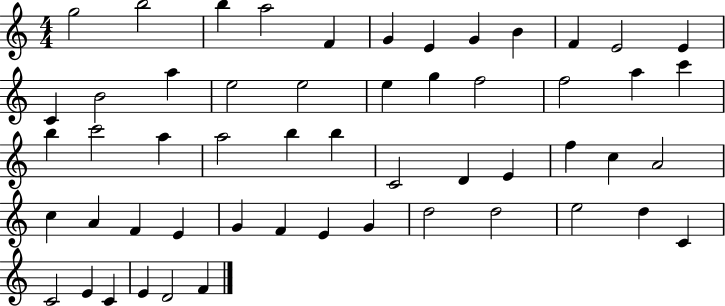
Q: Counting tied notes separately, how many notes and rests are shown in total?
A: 54